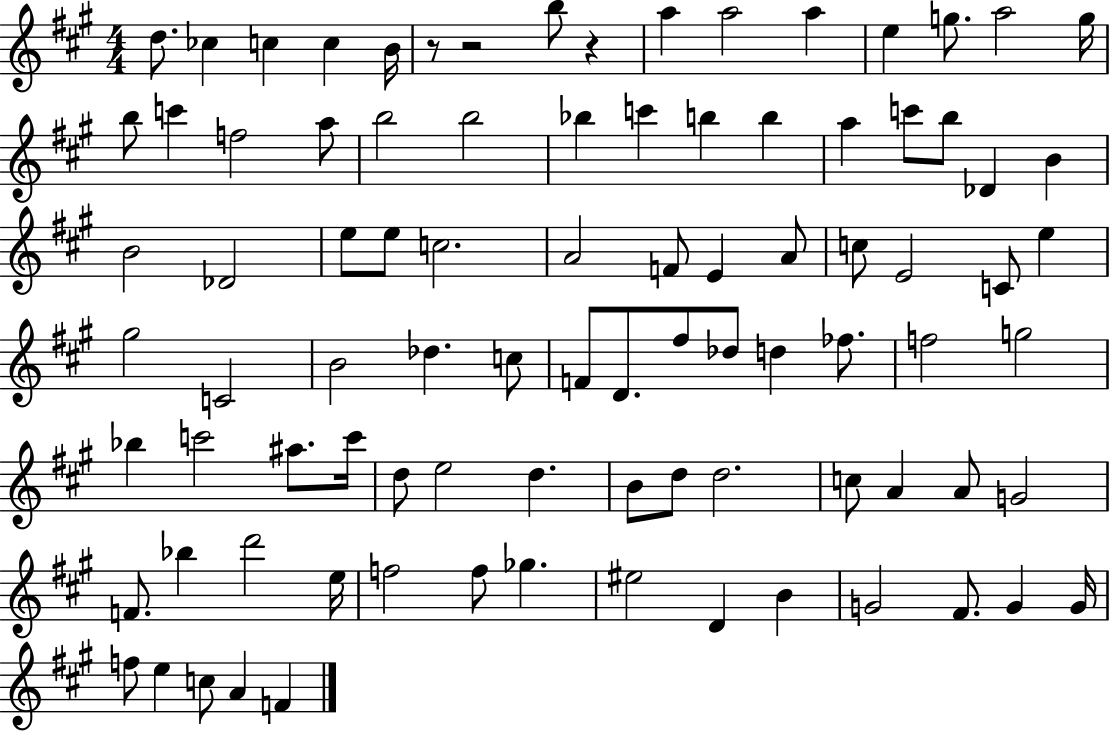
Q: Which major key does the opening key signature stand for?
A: A major